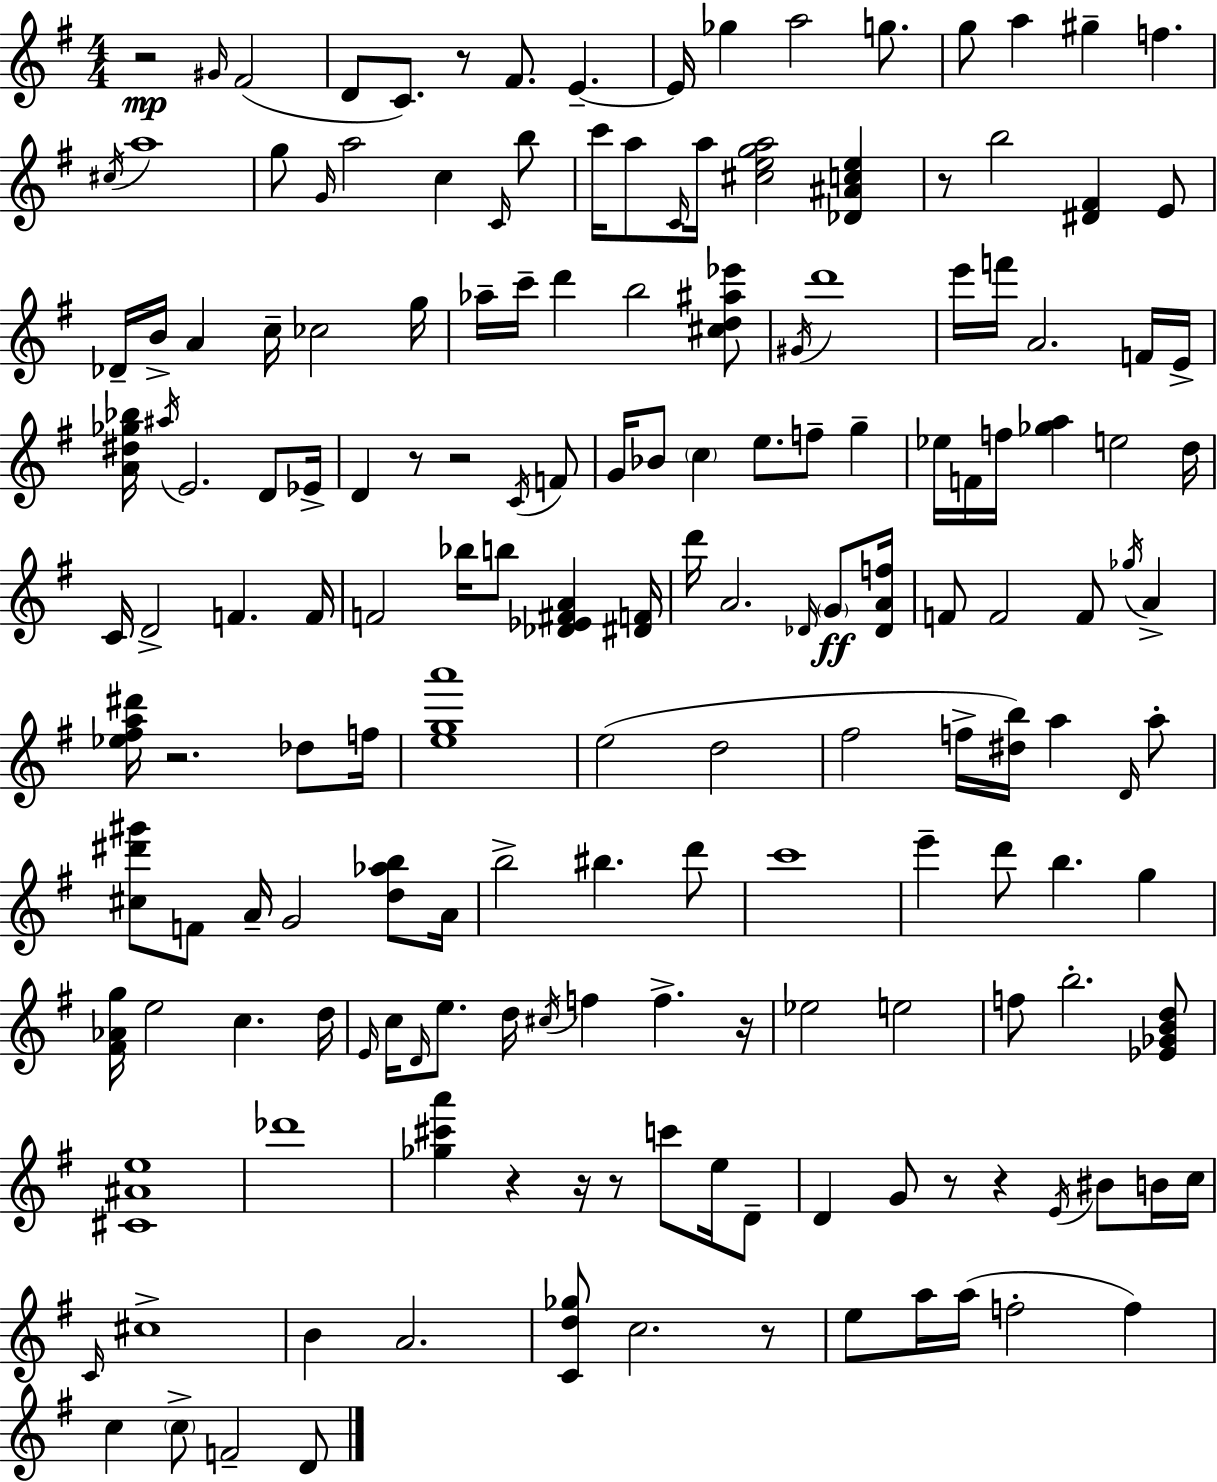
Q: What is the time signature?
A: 4/4